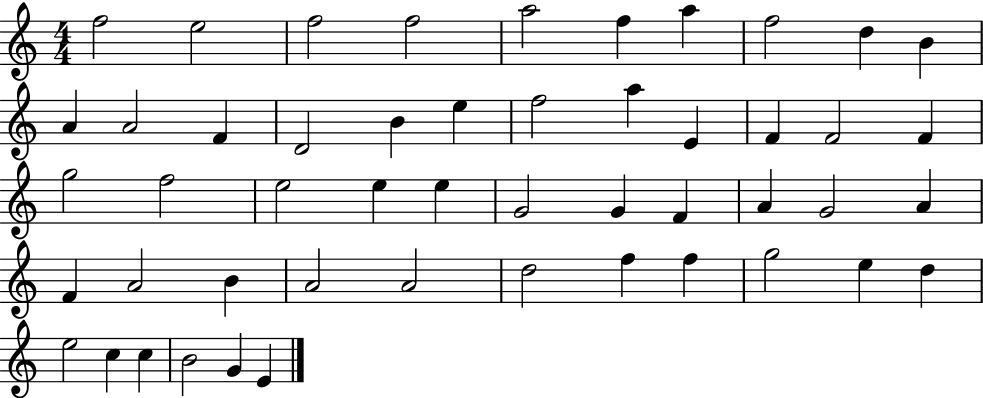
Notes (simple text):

F5/h E5/h F5/h F5/h A5/h F5/q A5/q F5/h D5/q B4/q A4/q A4/h F4/q D4/h B4/q E5/q F5/h A5/q E4/q F4/q F4/h F4/q G5/h F5/h E5/h E5/q E5/q G4/h G4/q F4/q A4/q G4/h A4/q F4/q A4/h B4/q A4/h A4/h D5/h F5/q F5/q G5/h E5/q D5/q E5/h C5/q C5/q B4/h G4/q E4/q